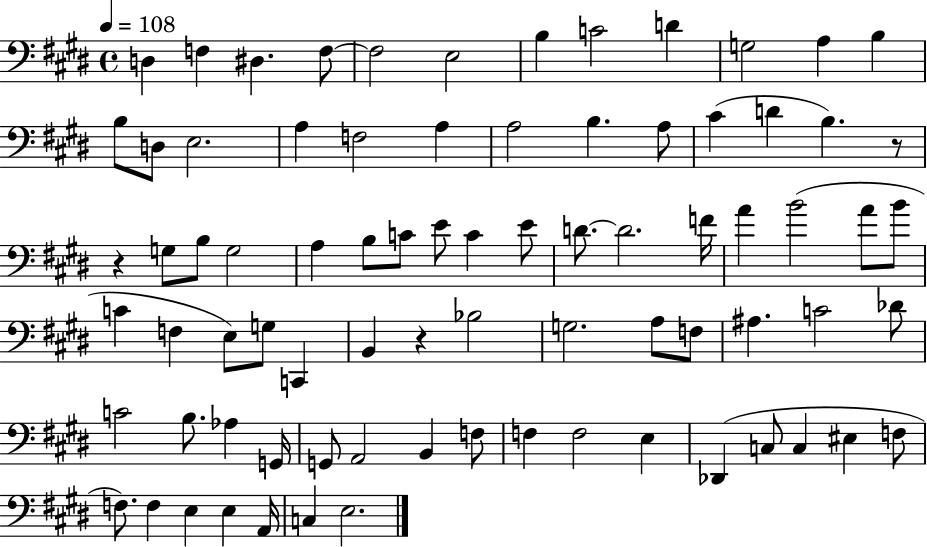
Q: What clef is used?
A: bass